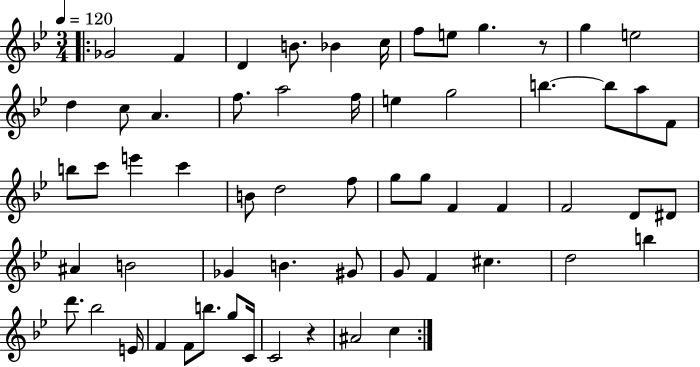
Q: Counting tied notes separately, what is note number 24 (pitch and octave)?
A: B5